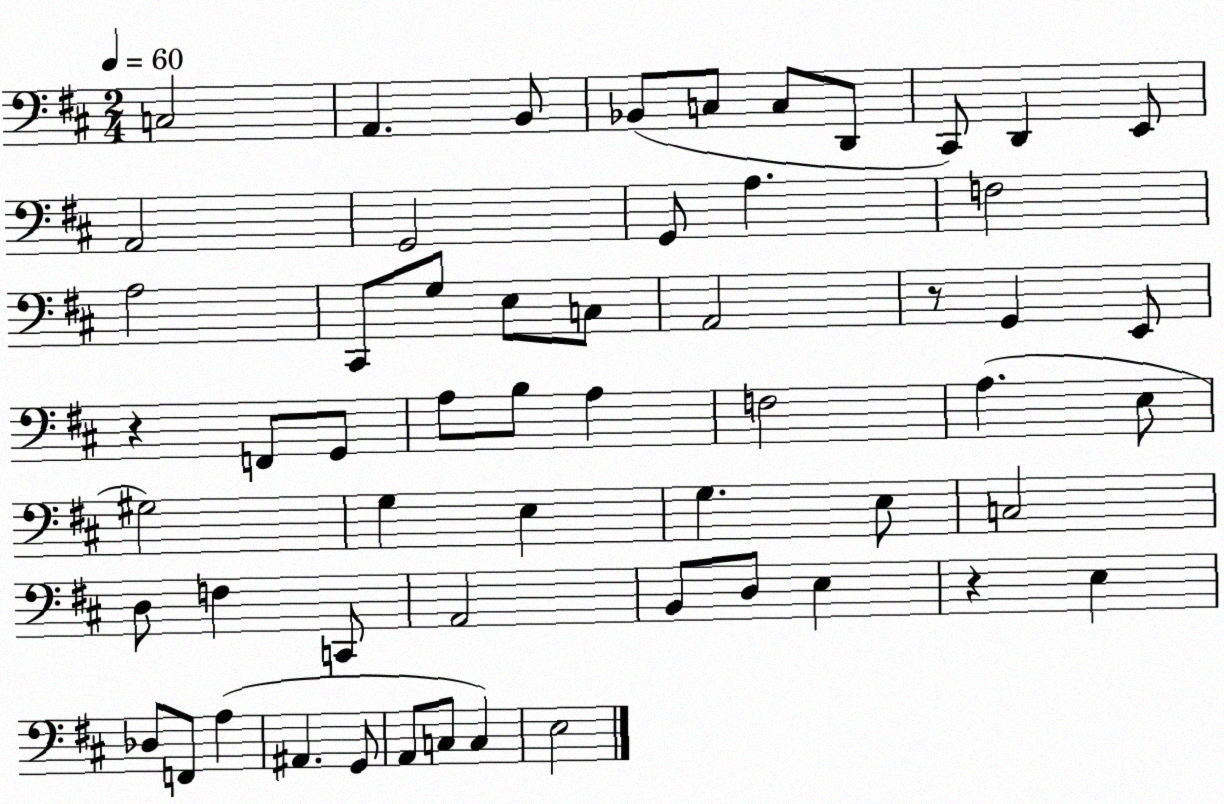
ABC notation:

X:1
T:
M:2/4
L:1/8
Q:1/4=60
K:D clef=bass
=C,4 | A,,3 B,, | (_B,, =C, =C, D,, | C,,) D,,2 E,, |
A,,4 | G,,4 | G,, A,3 | =F,4 |
A,4 | C,, G, E, =C, | A,,4 | z G,,2 E,, |
z2 =F,, G,, | A, B, A,2 | =F,4 | (A,3 E, |
^G,4) | G,2 E,2 | G,3 E, | =C,4 |
D, =F,2 =C,, | A,,4 | B,, D, E,2 | z2 E,2 |
_D, =F,, (A,2 | ^A,,3 G,, | A,, =C, =C,2) | E,4 |]